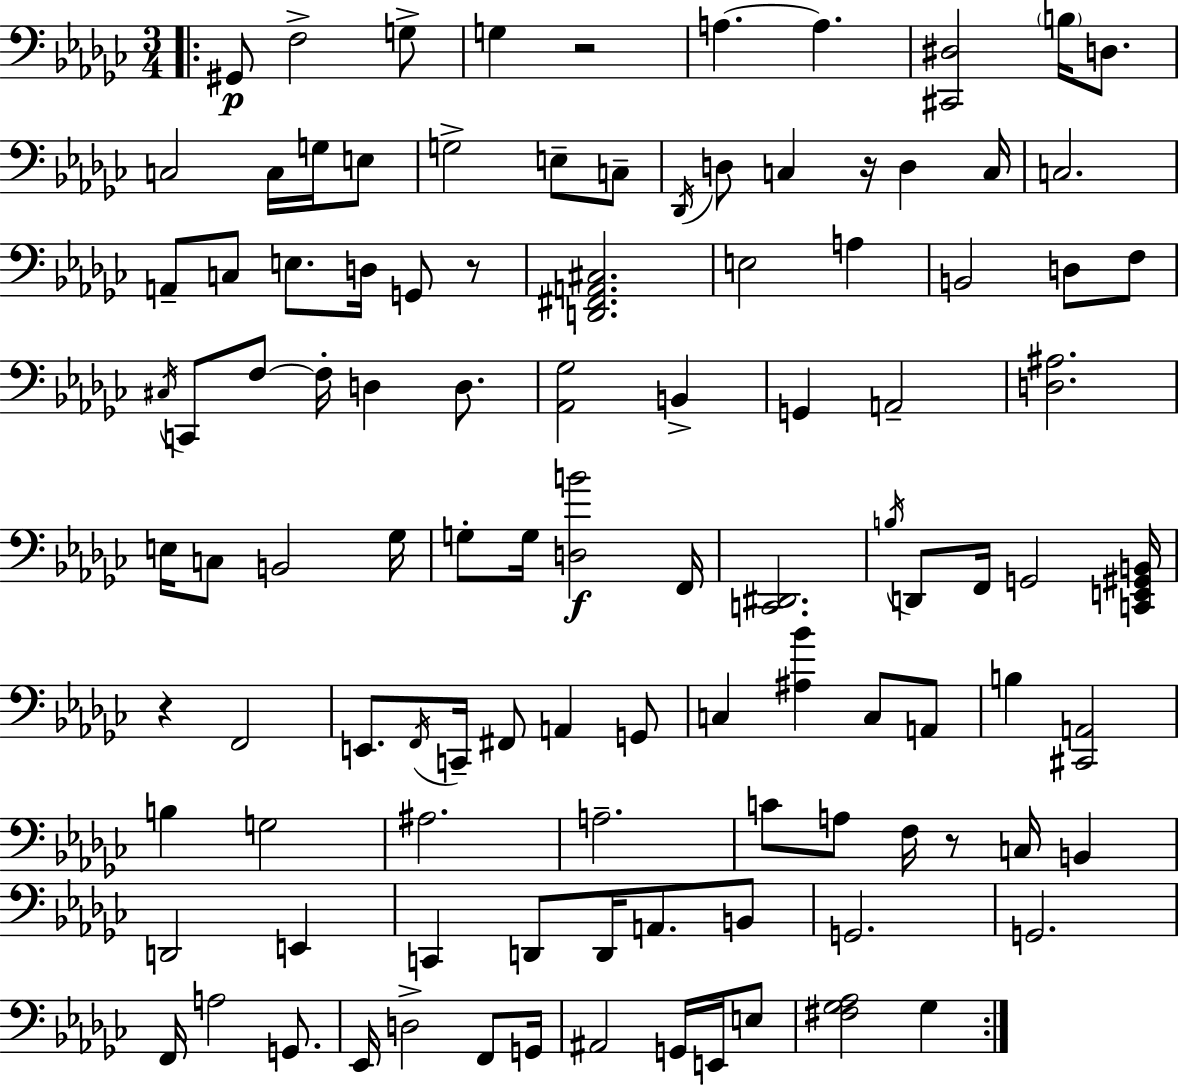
G#2/e F3/h G3/e G3/q R/h A3/q. A3/q. [C#2,D#3]/h B3/s D3/e. C3/h C3/s G3/s E3/e G3/h E3/e C3/e {Db2/s} D3/e C3/q R/s D3/q C3/s C3/h. A2/e C3/e E3/e. D3/s G2/e R/e [D2,F#2,A2,C#3]/h. E3/h A3/q B2/h D3/e F3/e {C#3/s} C2/e F3/e F3/s D3/q D3/e. [Ab2,Gb3]/h B2/q G2/q A2/h [D3,A#3]/h. E3/s C3/e B2/h Gb3/s G3/e G3/s [D3,B4]/h F2/s [C2,D#2]/h. {B3/s} D2/e F2/s G2/h [C2,E2,G#2,B2]/s R/q F2/h E2/e. {F2/s} C2/s F#2/e A2/q G2/e C3/q [A#3,Bb4]/q C3/e A2/e B3/q [C#2,A2]/h B3/q G3/h A#3/h. A3/h. C4/e A3/e F3/s R/e C3/s B2/q D2/h E2/q C2/q D2/e D2/s A2/e. B2/e G2/h. G2/h. F2/s A3/h G2/e. Eb2/s D3/h F2/e G2/s A#2/h G2/s E2/s E3/e [F#3,Gb3,Ab3]/h Gb3/q